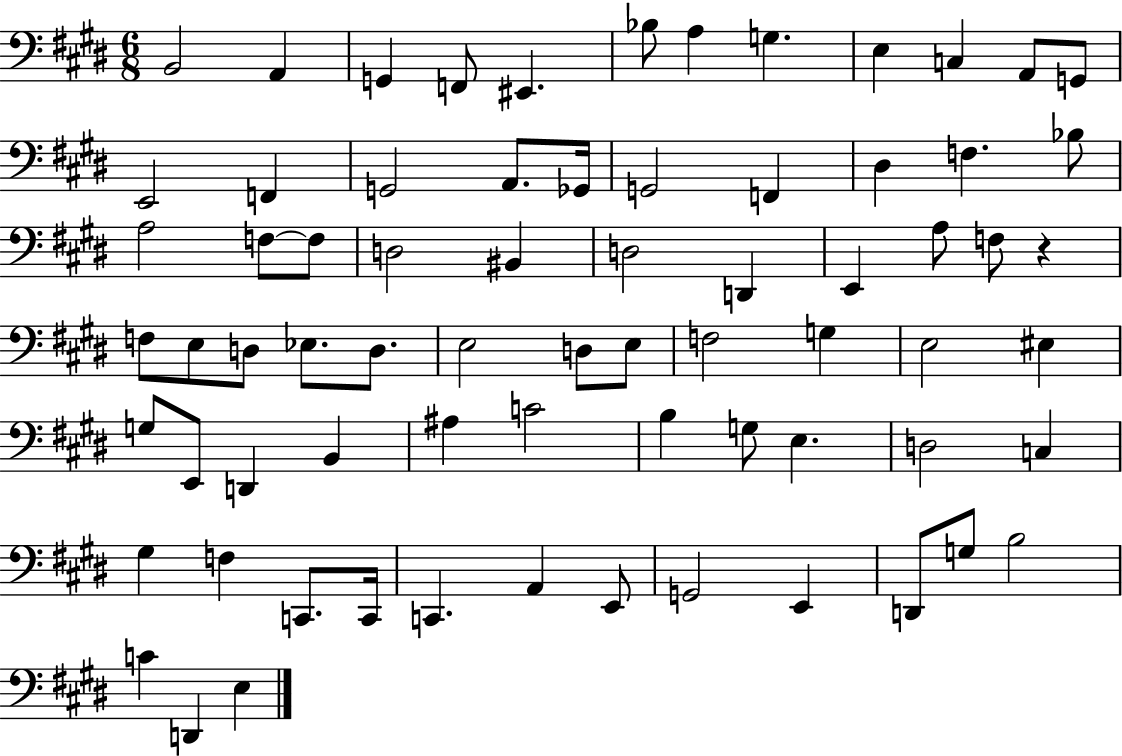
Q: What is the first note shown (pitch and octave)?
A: B2